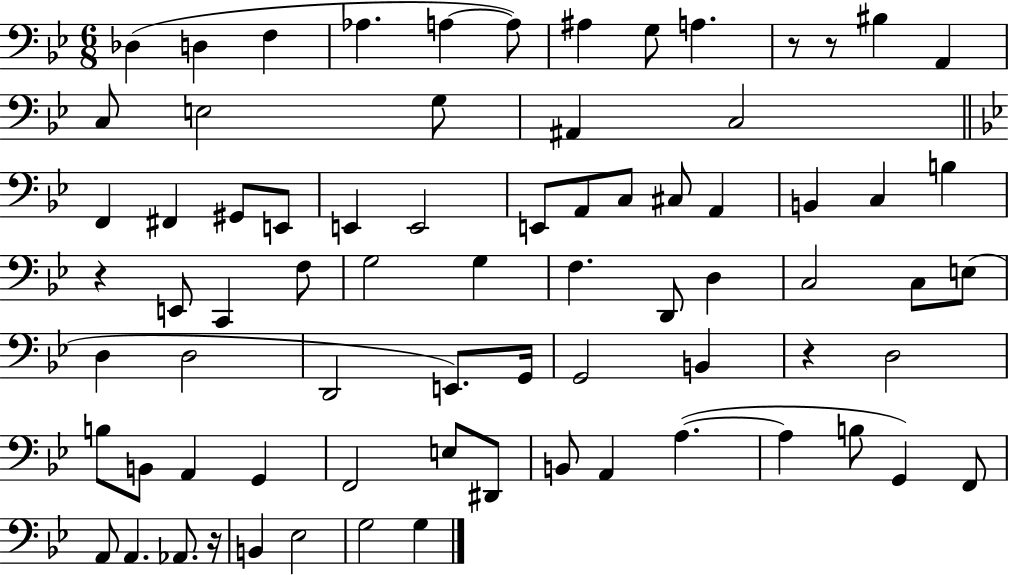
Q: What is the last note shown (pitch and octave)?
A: G3